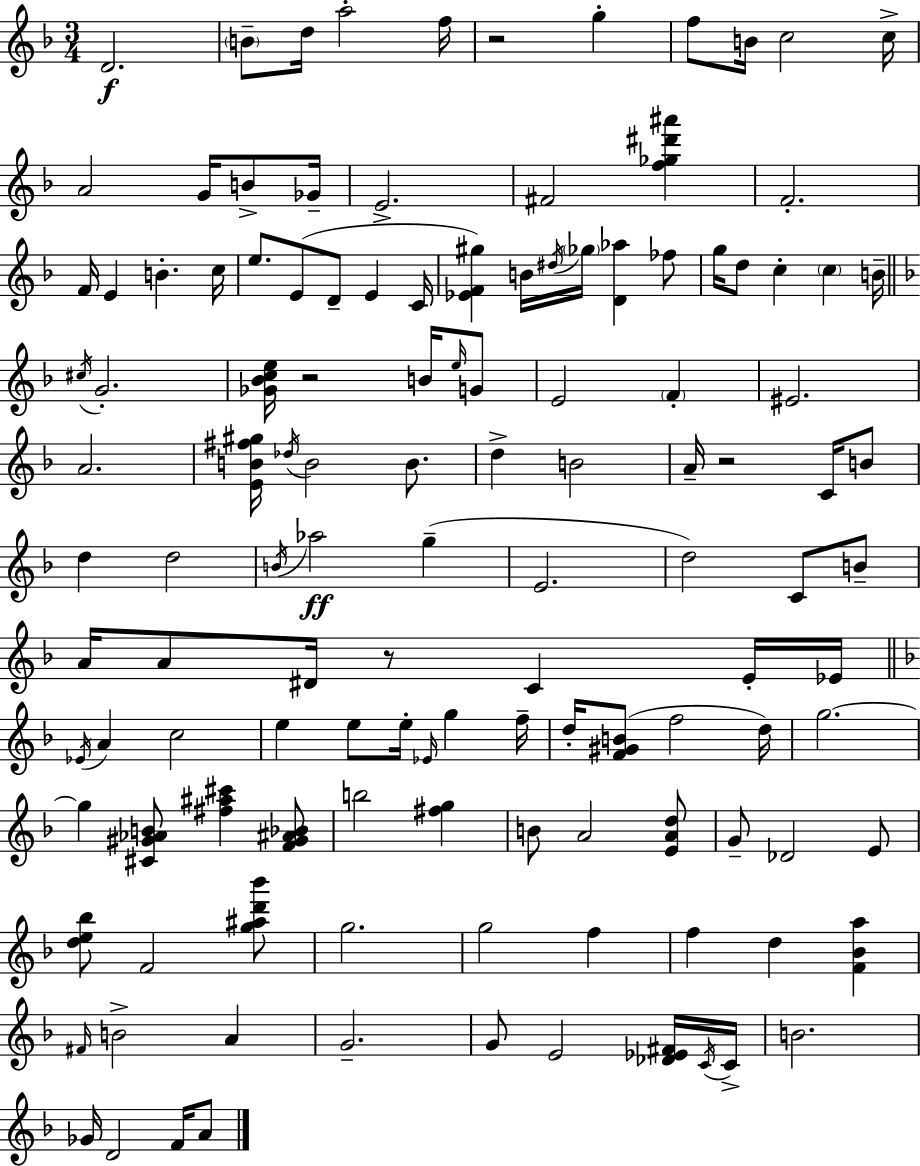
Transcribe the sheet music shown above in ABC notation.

X:1
T:
M:3/4
L:1/8
K:Dm
!f!D6 | !tenuto!=B d/2 .a4 f/2 | z4 .g2 | f =B/2 c4 !accent!c/2 |
A4 G/2 !accent!=B !tenuto!_G/2 | !accent!E6 | ^F4 [=f_g^d'^a']2 | .F6 |
F/2 E2 .=B3 c/2 | e3/2 (E !tenuto!D E2 C/2 | [_EF^g]2) =B/2 {/^d/2} _g/2 [=D_a]2 _f | g/2 d .c2 c2 !tenuto!=B/2 ||
K:Dm
{/^c/2} .G6 | [_GBce]/2 z4 =B/2 {e/2} =G | E4 .F2 | ^E6 |
A6 | [E=B^f^g]/2 {/_d/2} =B4 =B3/2 | !accent!d2 =B4 | !tenuto!A/2 z4 C/2 =B |
d2 d4 | {/=B/2} !ff!_a4 (!tenuto!g2 | E6 | d4) C !tenuto!=B |
A/2 A ^D/2 z C2 .E/2 _E/2 ||
K:F
{/_E/2} A2 c4 | e2 e .e/2 {_E/2} g2 !tenuto!f/2 | .d/2 ([F^G=B] f4 d/2) | g6- |
g2 [^C^G_A=B] [^f^a^c']2 [=F^G^A_B] | =b4 [^fg]2 | =B A4 [EAd] | !tenuto!G _D4 E |
[deb] F4 [g^ad'b'] | g6 | g4 f2 | f2 d2 [FBa]2 |
{^F/2} !accent!=B4 A2 | !tenuto!G6 | G E4 [_D_E^F]/2 {/C/2} !accent!C/2 | =B6 |
_G/2 D4 F/2 A |]